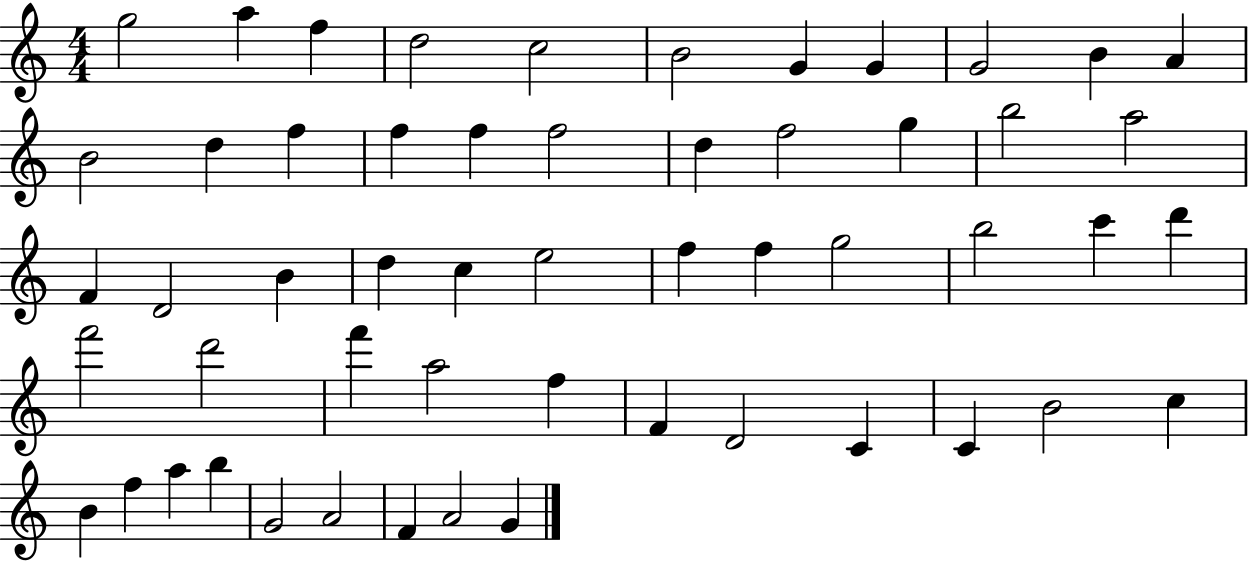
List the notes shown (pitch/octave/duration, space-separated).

G5/h A5/q F5/q D5/h C5/h B4/h G4/q G4/q G4/h B4/q A4/q B4/h D5/q F5/q F5/q F5/q F5/h D5/q F5/h G5/q B5/h A5/h F4/q D4/h B4/q D5/q C5/q E5/h F5/q F5/q G5/h B5/h C6/q D6/q F6/h D6/h F6/q A5/h F5/q F4/q D4/h C4/q C4/q B4/h C5/q B4/q F5/q A5/q B5/q G4/h A4/h F4/q A4/h G4/q